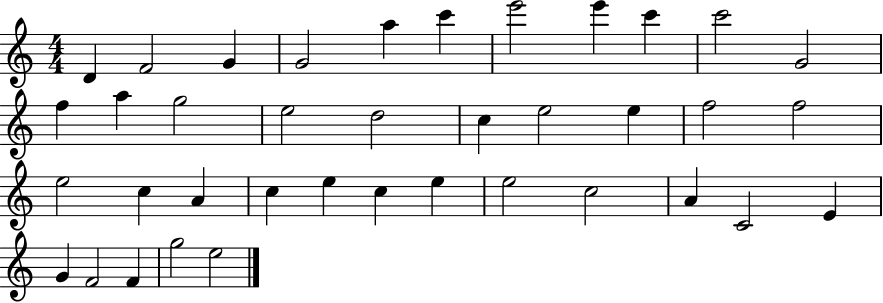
{
  \clef treble
  \numericTimeSignature
  \time 4/4
  \key c \major
  d'4 f'2 g'4 | g'2 a''4 c'''4 | e'''2 e'''4 c'''4 | c'''2 g'2 | \break f''4 a''4 g''2 | e''2 d''2 | c''4 e''2 e''4 | f''2 f''2 | \break e''2 c''4 a'4 | c''4 e''4 c''4 e''4 | e''2 c''2 | a'4 c'2 e'4 | \break g'4 f'2 f'4 | g''2 e''2 | \bar "|."
}